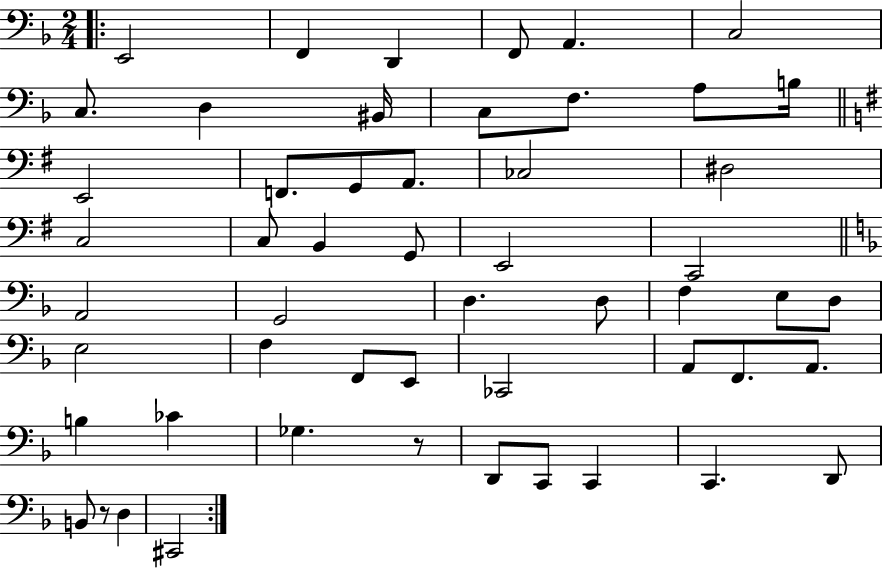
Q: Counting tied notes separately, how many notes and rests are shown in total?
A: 53